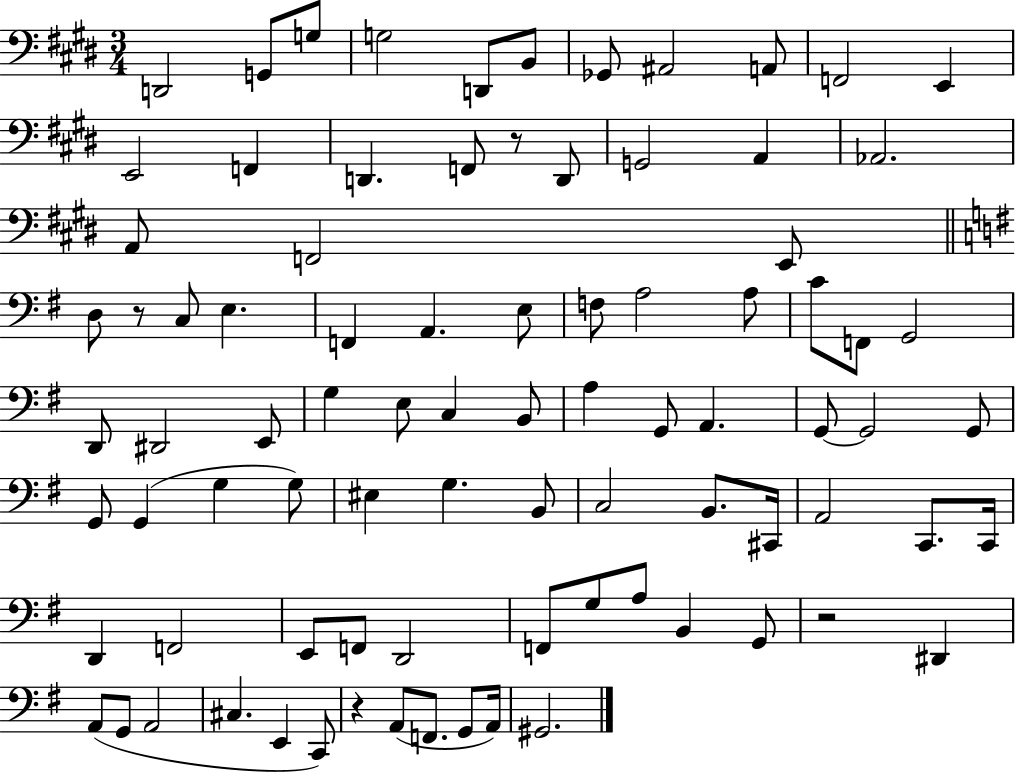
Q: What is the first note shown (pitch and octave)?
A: D2